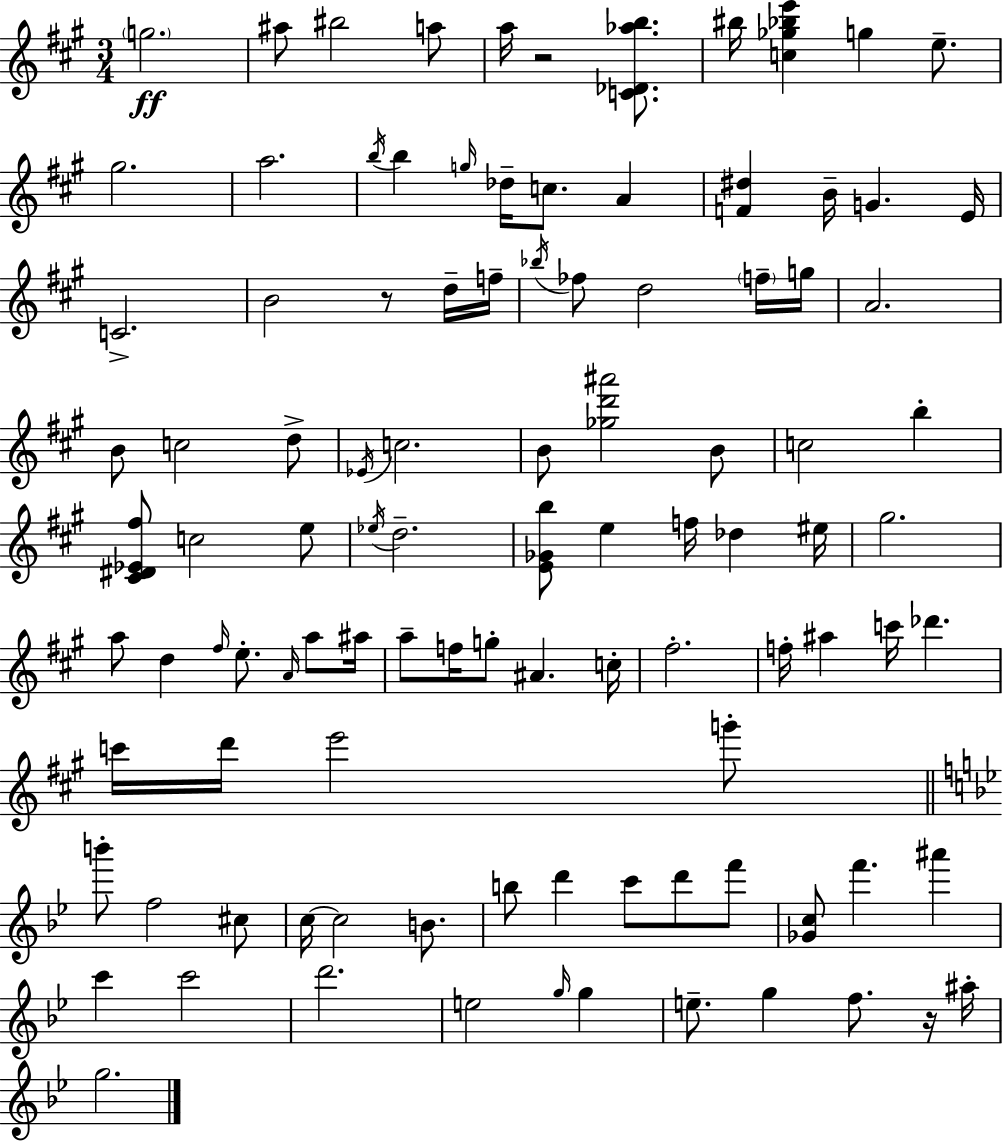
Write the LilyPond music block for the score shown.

{
  \clef treble
  \numericTimeSignature
  \time 3/4
  \key a \major
  \parenthesize g''2.\ff | ais''8 bis''2 a''8 | a''16 r2 <c' des' aes'' b''>8. | bis''16 <c'' ges'' bes'' e'''>4 g''4 e''8.-- | \break gis''2. | a''2. | \acciaccatura { b''16 } b''4 \grace { g''16 } des''16-- c''8. a'4 | <f' dis''>4 b'16-- g'4. e'16 | \break c'2.-> | b'2 r8 d''16-- f''16-- | \acciaccatura { bes''16 } fes''8 d''2 \parenthesize f''16-- g''16 | a'2. | \break b'8 c''2 d''8-> | \acciaccatura { ees'16 } c''2. | b'8 <ges'' d''' ais'''>2 b'8 | c''2 b''4-. | \break <cis' dis' ees' fis''>8 c''2 e''8 | \acciaccatura { ees''16 } d''2.-- | <e' ges' b''>8 e''4 f''16 des''4 eis''16 | gis''2. | \break a''8 d''4 \grace { fis''16 } e''8.-. \grace { a'16 } a''8 ais''16 | a''8-- f''16 g''8-. ais'4. c''16-. | fis''2.-. | f''16-. ais''4 c'''16 des'''4. | \break c'''16 d'''16 e'''2 g'''8-. | \bar "||" \break \key bes \major b'''8-. f''2 cis''8 | c''16~ c''2 b'8. | b''8 d'''4 c'''8 d'''8 f'''8 | <ges' c''>8 f'''4. ais'''4 | \break c'''4 c'''2 | d'''2. | e''2 \grace { g''16 } g''4 | e''8.-- g''4 f''8. r16 ais''16-. | \break g''2. | \bar "|."
}